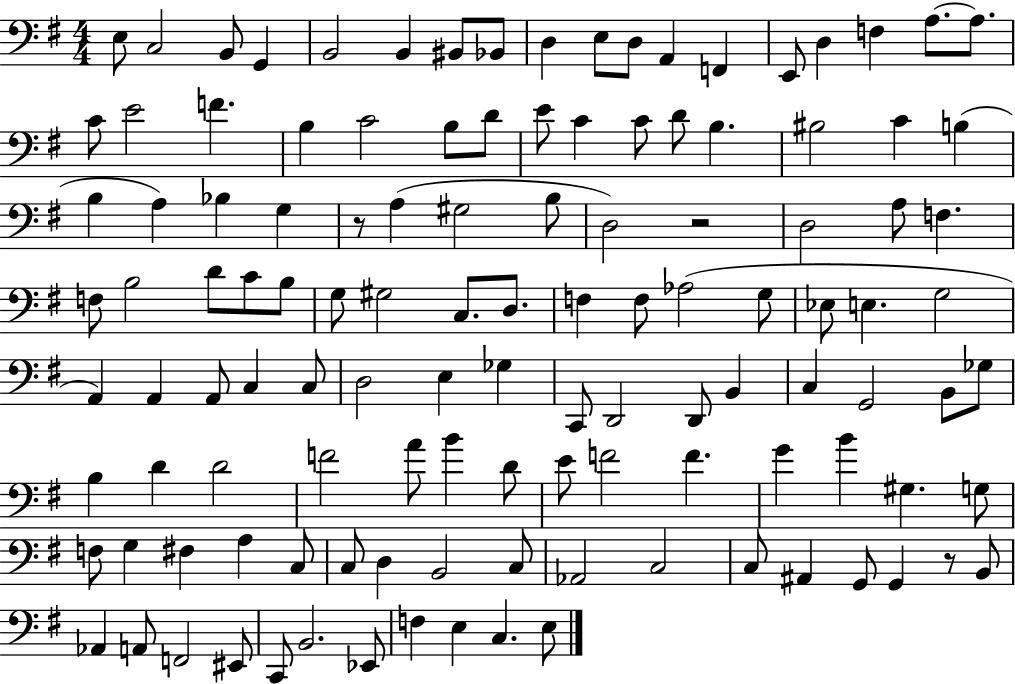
{
  \clef bass
  \numericTimeSignature
  \time 4/4
  \key g \major
  e8 c2 b,8 g,4 | b,2 b,4 bis,8 bes,8 | d4 e8 d8 a,4 f,4 | e,8 d4 f4 a8.~ a8. | \break c'8 e'2 f'4. | b4 c'2 b8 d'8 | e'8 c'4 c'8 d'8 b4. | bis2 c'4 b4( | \break b4 a4) bes4 g4 | r8 a4( gis2 b8 | d2) r2 | d2 a8 f4. | \break f8 b2 d'8 c'8 b8 | g8 gis2 c8. d8. | f4 f8 aes2( g8 | ees8 e4. g2 | \break a,4) a,4 a,8 c4 c8 | d2 e4 ges4 | c,8 d,2 d,8 b,4 | c4 g,2 b,8 ges8 | \break b4 d'4 d'2 | f'2 a'8 b'4 d'8 | e'8 f'2 f'4. | g'4 b'4 gis4. g8 | \break f8 g4 fis4 a4 c8 | c8 d4 b,2 c8 | aes,2 c2 | c8 ais,4 g,8 g,4 r8 b,8 | \break aes,4 a,8 f,2 eis,8 | c,8 b,2. ees,8 | f4 e4 c4. e8 | \bar "|."
}